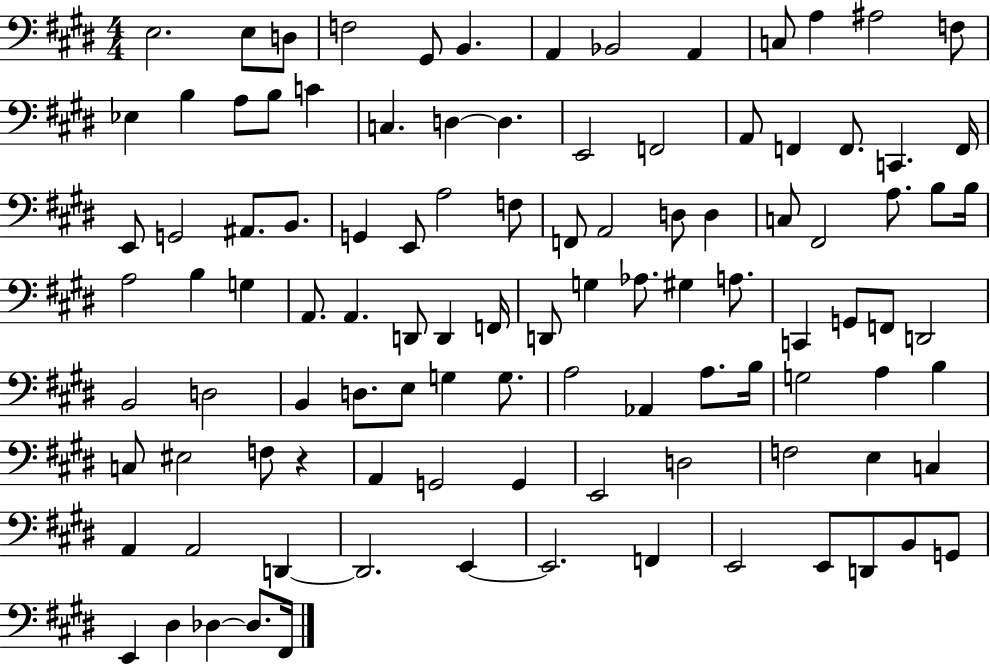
{
  \clef bass
  \numericTimeSignature
  \time 4/4
  \key e \major
  e2. e8 d8 | f2 gis,8 b,4. | a,4 bes,2 a,4 | c8 a4 ais2 f8 | \break ees4 b4 a8 b8 c'4 | c4. d4~ d4. | e,2 f,2 | a,8 f,4 f,8. c,4. f,16 | \break e,8 g,2 ais,8. b,8. | g,4 e,8 a2 f8 | f,8 a,2 d8 d4 | c8 fis,2 a8. b8 b16 | \break a2 b4 g4 | a,8. a,4. d,8 d,4 f,16 | d,8 g4 aes8. gis4 a8. | c,4 g,8 f,8 d,2 | \break b,2 d2 | b,4 d8. e8 g4 g8. | a2 aes,4 a8. b16 | g2 a4 b4 | \break c8 eis2 f8 r4 | a,4 g,2 g,4 | e,2 d2 | f2 e4 c4 | \break a,4 a,2 d,4~ | d,2. e,4~ | e,2. f,4 | e,2 e,8 d,8 b,8 g,8 | \break e,4 dis4 des4~ des8. fis,16 | \bar "|."
}